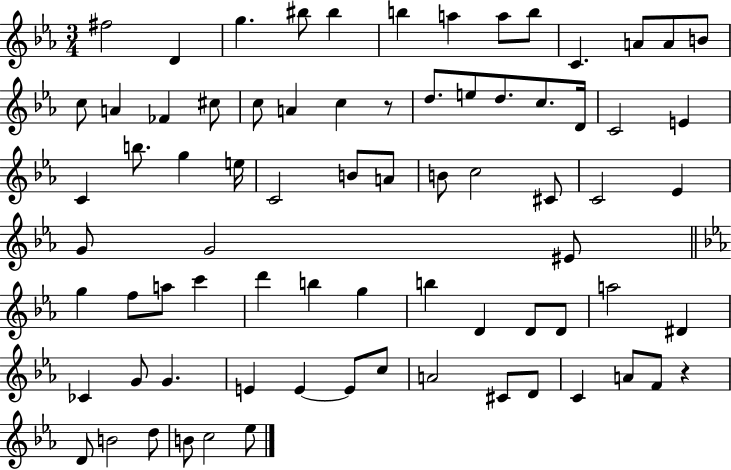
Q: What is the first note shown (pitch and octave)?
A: F#5